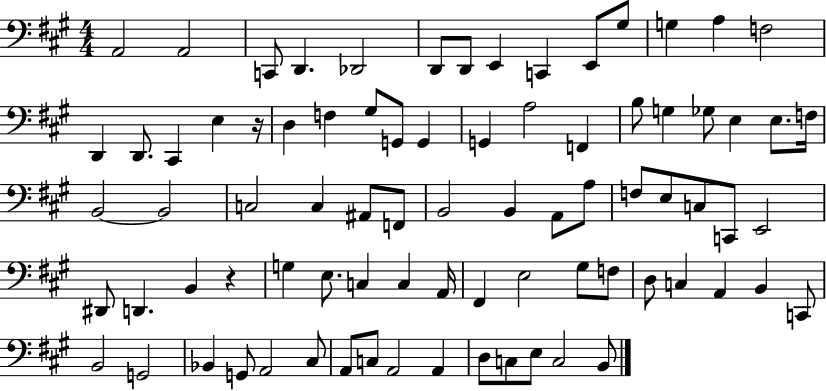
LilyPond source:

{
  \clef bass
  \numericTimeSignature
  \time 4/4
  \key a \major
  a,2 a,2 | c,8 d,4. des,2 | d,8 d,8 e,4 c,4 e,8 gis8 | g4 a4 f2 | \break d,4 d,8. cis,4 e4 r16 | d4 f4 gis8 g,8 g,4 | g,4 a2 f,4 | b8 g4 ges8 e4 e8. f16 | \break b,2~ b,2 | c2 c4 ais,8 f,8 | b,2 b,4 a,8 a8 | f8 e8 c8 c,8 e,2 | \break dis,8 d,4. b,4 r4 | g4 e8. c4 c4 a,16 | fis,4 e2 gis8 f8 | d8 c4 a,4 b,4 c,8 | \break b,2 g,2 | bes,4 g,8 a,2 cis8 | a,8 c8 a,2 a,4 | d8 c8 e8 c2 b,8 | \break \bar "|."
}